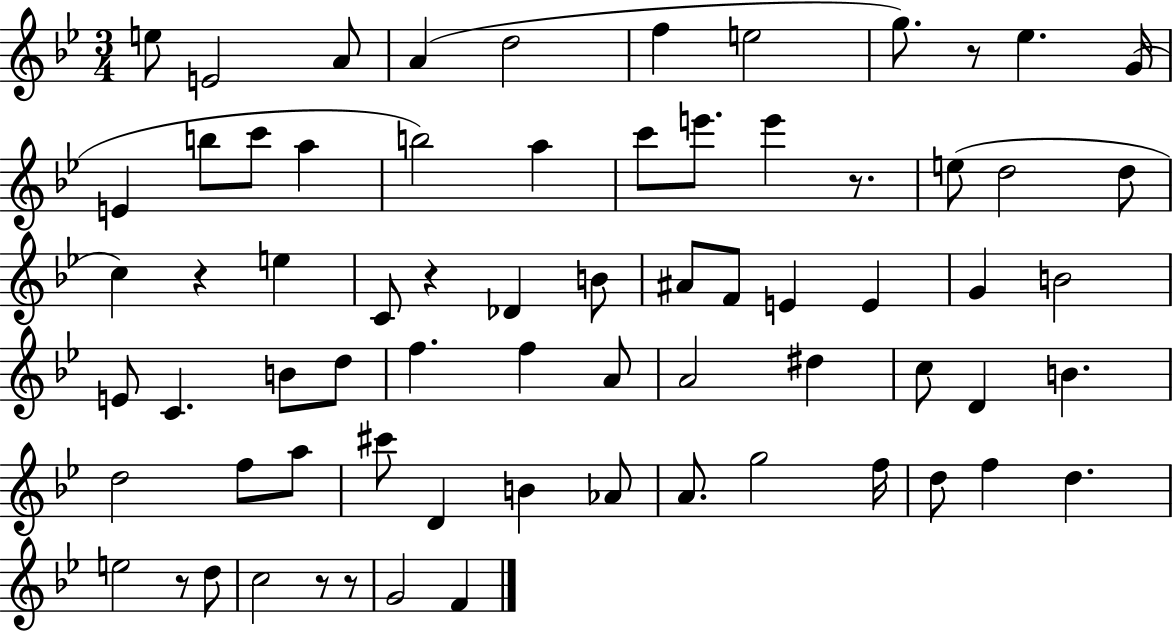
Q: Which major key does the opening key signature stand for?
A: Bb major